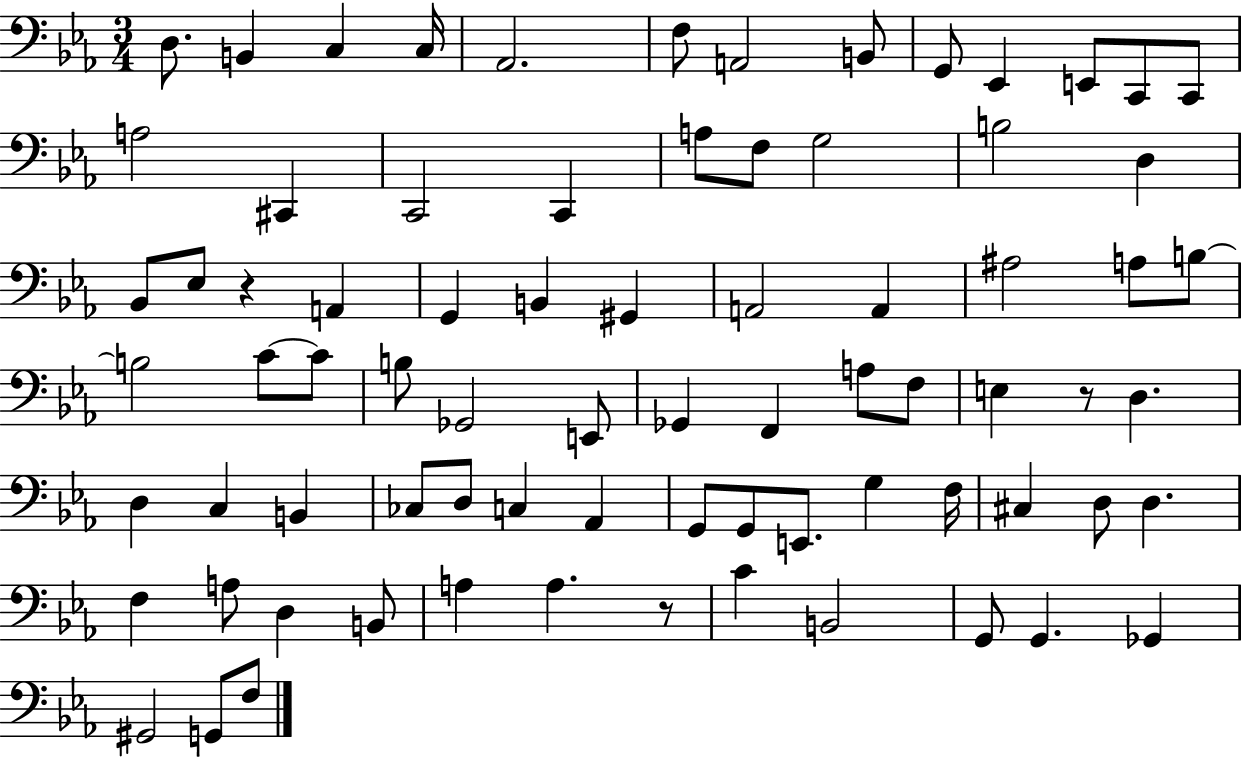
{
  \clef bass
  \numericTimeSignature
  \time 3/4
  \key ees \major
  d8. b,4 c4 c16 | aes,2. | f8 a,2 b,8 | g,8 ees,4 e,8 c,8 c,8 | \break a2 cis,4 | c,2 c,4 | a8 f8 g2 | b2 d4 | \break bes,8 ees8 r4 a,4 | g,4 b,4 gis,4 | a,2 a,4 | ais2 a8 b8~ | \break b2 c'8~ c'8 | b8 ges,2 e,8 | ges,4 f,4 a8 f8 | e4 r8 d4. | \break d4 c4 b,4 | ces8 d8 c4 aes,4 | g,8 g,8 e,8. g4 f16 | cis4 d8 d4. | \break f4 a8 d4 b,8 | a4 a4. r8 | c'4 b,2 | g,8 g,4. ges,4 | \break gis,2 g,8 f8 | \bar "|."
}